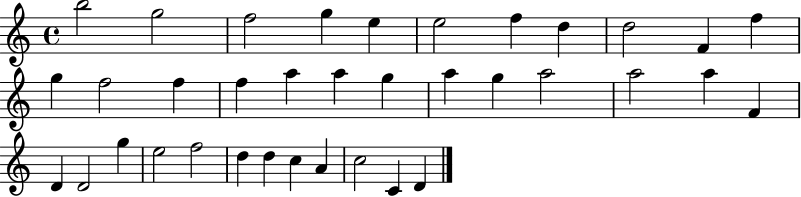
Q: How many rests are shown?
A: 0